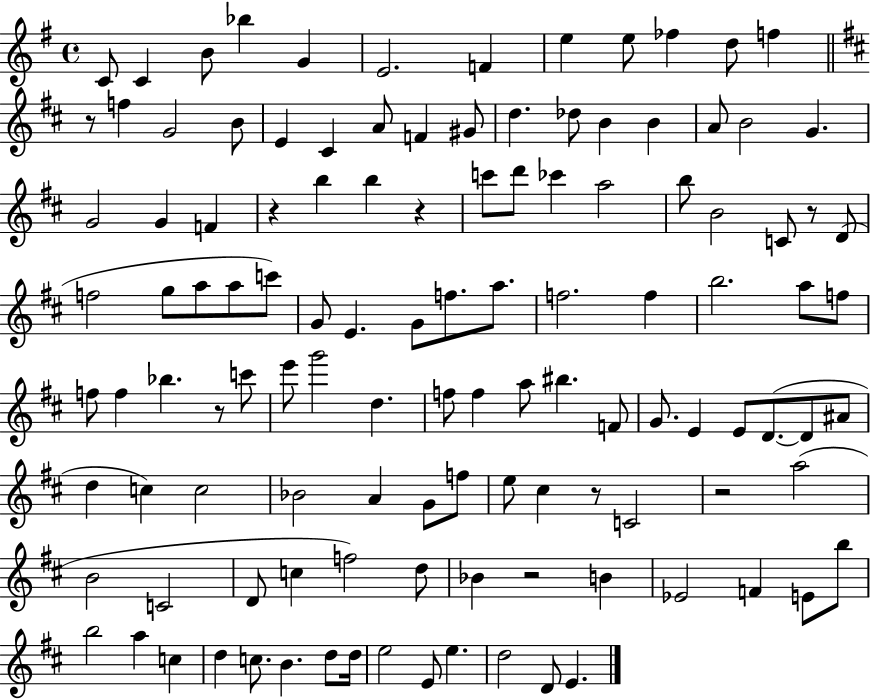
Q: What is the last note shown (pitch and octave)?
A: E4